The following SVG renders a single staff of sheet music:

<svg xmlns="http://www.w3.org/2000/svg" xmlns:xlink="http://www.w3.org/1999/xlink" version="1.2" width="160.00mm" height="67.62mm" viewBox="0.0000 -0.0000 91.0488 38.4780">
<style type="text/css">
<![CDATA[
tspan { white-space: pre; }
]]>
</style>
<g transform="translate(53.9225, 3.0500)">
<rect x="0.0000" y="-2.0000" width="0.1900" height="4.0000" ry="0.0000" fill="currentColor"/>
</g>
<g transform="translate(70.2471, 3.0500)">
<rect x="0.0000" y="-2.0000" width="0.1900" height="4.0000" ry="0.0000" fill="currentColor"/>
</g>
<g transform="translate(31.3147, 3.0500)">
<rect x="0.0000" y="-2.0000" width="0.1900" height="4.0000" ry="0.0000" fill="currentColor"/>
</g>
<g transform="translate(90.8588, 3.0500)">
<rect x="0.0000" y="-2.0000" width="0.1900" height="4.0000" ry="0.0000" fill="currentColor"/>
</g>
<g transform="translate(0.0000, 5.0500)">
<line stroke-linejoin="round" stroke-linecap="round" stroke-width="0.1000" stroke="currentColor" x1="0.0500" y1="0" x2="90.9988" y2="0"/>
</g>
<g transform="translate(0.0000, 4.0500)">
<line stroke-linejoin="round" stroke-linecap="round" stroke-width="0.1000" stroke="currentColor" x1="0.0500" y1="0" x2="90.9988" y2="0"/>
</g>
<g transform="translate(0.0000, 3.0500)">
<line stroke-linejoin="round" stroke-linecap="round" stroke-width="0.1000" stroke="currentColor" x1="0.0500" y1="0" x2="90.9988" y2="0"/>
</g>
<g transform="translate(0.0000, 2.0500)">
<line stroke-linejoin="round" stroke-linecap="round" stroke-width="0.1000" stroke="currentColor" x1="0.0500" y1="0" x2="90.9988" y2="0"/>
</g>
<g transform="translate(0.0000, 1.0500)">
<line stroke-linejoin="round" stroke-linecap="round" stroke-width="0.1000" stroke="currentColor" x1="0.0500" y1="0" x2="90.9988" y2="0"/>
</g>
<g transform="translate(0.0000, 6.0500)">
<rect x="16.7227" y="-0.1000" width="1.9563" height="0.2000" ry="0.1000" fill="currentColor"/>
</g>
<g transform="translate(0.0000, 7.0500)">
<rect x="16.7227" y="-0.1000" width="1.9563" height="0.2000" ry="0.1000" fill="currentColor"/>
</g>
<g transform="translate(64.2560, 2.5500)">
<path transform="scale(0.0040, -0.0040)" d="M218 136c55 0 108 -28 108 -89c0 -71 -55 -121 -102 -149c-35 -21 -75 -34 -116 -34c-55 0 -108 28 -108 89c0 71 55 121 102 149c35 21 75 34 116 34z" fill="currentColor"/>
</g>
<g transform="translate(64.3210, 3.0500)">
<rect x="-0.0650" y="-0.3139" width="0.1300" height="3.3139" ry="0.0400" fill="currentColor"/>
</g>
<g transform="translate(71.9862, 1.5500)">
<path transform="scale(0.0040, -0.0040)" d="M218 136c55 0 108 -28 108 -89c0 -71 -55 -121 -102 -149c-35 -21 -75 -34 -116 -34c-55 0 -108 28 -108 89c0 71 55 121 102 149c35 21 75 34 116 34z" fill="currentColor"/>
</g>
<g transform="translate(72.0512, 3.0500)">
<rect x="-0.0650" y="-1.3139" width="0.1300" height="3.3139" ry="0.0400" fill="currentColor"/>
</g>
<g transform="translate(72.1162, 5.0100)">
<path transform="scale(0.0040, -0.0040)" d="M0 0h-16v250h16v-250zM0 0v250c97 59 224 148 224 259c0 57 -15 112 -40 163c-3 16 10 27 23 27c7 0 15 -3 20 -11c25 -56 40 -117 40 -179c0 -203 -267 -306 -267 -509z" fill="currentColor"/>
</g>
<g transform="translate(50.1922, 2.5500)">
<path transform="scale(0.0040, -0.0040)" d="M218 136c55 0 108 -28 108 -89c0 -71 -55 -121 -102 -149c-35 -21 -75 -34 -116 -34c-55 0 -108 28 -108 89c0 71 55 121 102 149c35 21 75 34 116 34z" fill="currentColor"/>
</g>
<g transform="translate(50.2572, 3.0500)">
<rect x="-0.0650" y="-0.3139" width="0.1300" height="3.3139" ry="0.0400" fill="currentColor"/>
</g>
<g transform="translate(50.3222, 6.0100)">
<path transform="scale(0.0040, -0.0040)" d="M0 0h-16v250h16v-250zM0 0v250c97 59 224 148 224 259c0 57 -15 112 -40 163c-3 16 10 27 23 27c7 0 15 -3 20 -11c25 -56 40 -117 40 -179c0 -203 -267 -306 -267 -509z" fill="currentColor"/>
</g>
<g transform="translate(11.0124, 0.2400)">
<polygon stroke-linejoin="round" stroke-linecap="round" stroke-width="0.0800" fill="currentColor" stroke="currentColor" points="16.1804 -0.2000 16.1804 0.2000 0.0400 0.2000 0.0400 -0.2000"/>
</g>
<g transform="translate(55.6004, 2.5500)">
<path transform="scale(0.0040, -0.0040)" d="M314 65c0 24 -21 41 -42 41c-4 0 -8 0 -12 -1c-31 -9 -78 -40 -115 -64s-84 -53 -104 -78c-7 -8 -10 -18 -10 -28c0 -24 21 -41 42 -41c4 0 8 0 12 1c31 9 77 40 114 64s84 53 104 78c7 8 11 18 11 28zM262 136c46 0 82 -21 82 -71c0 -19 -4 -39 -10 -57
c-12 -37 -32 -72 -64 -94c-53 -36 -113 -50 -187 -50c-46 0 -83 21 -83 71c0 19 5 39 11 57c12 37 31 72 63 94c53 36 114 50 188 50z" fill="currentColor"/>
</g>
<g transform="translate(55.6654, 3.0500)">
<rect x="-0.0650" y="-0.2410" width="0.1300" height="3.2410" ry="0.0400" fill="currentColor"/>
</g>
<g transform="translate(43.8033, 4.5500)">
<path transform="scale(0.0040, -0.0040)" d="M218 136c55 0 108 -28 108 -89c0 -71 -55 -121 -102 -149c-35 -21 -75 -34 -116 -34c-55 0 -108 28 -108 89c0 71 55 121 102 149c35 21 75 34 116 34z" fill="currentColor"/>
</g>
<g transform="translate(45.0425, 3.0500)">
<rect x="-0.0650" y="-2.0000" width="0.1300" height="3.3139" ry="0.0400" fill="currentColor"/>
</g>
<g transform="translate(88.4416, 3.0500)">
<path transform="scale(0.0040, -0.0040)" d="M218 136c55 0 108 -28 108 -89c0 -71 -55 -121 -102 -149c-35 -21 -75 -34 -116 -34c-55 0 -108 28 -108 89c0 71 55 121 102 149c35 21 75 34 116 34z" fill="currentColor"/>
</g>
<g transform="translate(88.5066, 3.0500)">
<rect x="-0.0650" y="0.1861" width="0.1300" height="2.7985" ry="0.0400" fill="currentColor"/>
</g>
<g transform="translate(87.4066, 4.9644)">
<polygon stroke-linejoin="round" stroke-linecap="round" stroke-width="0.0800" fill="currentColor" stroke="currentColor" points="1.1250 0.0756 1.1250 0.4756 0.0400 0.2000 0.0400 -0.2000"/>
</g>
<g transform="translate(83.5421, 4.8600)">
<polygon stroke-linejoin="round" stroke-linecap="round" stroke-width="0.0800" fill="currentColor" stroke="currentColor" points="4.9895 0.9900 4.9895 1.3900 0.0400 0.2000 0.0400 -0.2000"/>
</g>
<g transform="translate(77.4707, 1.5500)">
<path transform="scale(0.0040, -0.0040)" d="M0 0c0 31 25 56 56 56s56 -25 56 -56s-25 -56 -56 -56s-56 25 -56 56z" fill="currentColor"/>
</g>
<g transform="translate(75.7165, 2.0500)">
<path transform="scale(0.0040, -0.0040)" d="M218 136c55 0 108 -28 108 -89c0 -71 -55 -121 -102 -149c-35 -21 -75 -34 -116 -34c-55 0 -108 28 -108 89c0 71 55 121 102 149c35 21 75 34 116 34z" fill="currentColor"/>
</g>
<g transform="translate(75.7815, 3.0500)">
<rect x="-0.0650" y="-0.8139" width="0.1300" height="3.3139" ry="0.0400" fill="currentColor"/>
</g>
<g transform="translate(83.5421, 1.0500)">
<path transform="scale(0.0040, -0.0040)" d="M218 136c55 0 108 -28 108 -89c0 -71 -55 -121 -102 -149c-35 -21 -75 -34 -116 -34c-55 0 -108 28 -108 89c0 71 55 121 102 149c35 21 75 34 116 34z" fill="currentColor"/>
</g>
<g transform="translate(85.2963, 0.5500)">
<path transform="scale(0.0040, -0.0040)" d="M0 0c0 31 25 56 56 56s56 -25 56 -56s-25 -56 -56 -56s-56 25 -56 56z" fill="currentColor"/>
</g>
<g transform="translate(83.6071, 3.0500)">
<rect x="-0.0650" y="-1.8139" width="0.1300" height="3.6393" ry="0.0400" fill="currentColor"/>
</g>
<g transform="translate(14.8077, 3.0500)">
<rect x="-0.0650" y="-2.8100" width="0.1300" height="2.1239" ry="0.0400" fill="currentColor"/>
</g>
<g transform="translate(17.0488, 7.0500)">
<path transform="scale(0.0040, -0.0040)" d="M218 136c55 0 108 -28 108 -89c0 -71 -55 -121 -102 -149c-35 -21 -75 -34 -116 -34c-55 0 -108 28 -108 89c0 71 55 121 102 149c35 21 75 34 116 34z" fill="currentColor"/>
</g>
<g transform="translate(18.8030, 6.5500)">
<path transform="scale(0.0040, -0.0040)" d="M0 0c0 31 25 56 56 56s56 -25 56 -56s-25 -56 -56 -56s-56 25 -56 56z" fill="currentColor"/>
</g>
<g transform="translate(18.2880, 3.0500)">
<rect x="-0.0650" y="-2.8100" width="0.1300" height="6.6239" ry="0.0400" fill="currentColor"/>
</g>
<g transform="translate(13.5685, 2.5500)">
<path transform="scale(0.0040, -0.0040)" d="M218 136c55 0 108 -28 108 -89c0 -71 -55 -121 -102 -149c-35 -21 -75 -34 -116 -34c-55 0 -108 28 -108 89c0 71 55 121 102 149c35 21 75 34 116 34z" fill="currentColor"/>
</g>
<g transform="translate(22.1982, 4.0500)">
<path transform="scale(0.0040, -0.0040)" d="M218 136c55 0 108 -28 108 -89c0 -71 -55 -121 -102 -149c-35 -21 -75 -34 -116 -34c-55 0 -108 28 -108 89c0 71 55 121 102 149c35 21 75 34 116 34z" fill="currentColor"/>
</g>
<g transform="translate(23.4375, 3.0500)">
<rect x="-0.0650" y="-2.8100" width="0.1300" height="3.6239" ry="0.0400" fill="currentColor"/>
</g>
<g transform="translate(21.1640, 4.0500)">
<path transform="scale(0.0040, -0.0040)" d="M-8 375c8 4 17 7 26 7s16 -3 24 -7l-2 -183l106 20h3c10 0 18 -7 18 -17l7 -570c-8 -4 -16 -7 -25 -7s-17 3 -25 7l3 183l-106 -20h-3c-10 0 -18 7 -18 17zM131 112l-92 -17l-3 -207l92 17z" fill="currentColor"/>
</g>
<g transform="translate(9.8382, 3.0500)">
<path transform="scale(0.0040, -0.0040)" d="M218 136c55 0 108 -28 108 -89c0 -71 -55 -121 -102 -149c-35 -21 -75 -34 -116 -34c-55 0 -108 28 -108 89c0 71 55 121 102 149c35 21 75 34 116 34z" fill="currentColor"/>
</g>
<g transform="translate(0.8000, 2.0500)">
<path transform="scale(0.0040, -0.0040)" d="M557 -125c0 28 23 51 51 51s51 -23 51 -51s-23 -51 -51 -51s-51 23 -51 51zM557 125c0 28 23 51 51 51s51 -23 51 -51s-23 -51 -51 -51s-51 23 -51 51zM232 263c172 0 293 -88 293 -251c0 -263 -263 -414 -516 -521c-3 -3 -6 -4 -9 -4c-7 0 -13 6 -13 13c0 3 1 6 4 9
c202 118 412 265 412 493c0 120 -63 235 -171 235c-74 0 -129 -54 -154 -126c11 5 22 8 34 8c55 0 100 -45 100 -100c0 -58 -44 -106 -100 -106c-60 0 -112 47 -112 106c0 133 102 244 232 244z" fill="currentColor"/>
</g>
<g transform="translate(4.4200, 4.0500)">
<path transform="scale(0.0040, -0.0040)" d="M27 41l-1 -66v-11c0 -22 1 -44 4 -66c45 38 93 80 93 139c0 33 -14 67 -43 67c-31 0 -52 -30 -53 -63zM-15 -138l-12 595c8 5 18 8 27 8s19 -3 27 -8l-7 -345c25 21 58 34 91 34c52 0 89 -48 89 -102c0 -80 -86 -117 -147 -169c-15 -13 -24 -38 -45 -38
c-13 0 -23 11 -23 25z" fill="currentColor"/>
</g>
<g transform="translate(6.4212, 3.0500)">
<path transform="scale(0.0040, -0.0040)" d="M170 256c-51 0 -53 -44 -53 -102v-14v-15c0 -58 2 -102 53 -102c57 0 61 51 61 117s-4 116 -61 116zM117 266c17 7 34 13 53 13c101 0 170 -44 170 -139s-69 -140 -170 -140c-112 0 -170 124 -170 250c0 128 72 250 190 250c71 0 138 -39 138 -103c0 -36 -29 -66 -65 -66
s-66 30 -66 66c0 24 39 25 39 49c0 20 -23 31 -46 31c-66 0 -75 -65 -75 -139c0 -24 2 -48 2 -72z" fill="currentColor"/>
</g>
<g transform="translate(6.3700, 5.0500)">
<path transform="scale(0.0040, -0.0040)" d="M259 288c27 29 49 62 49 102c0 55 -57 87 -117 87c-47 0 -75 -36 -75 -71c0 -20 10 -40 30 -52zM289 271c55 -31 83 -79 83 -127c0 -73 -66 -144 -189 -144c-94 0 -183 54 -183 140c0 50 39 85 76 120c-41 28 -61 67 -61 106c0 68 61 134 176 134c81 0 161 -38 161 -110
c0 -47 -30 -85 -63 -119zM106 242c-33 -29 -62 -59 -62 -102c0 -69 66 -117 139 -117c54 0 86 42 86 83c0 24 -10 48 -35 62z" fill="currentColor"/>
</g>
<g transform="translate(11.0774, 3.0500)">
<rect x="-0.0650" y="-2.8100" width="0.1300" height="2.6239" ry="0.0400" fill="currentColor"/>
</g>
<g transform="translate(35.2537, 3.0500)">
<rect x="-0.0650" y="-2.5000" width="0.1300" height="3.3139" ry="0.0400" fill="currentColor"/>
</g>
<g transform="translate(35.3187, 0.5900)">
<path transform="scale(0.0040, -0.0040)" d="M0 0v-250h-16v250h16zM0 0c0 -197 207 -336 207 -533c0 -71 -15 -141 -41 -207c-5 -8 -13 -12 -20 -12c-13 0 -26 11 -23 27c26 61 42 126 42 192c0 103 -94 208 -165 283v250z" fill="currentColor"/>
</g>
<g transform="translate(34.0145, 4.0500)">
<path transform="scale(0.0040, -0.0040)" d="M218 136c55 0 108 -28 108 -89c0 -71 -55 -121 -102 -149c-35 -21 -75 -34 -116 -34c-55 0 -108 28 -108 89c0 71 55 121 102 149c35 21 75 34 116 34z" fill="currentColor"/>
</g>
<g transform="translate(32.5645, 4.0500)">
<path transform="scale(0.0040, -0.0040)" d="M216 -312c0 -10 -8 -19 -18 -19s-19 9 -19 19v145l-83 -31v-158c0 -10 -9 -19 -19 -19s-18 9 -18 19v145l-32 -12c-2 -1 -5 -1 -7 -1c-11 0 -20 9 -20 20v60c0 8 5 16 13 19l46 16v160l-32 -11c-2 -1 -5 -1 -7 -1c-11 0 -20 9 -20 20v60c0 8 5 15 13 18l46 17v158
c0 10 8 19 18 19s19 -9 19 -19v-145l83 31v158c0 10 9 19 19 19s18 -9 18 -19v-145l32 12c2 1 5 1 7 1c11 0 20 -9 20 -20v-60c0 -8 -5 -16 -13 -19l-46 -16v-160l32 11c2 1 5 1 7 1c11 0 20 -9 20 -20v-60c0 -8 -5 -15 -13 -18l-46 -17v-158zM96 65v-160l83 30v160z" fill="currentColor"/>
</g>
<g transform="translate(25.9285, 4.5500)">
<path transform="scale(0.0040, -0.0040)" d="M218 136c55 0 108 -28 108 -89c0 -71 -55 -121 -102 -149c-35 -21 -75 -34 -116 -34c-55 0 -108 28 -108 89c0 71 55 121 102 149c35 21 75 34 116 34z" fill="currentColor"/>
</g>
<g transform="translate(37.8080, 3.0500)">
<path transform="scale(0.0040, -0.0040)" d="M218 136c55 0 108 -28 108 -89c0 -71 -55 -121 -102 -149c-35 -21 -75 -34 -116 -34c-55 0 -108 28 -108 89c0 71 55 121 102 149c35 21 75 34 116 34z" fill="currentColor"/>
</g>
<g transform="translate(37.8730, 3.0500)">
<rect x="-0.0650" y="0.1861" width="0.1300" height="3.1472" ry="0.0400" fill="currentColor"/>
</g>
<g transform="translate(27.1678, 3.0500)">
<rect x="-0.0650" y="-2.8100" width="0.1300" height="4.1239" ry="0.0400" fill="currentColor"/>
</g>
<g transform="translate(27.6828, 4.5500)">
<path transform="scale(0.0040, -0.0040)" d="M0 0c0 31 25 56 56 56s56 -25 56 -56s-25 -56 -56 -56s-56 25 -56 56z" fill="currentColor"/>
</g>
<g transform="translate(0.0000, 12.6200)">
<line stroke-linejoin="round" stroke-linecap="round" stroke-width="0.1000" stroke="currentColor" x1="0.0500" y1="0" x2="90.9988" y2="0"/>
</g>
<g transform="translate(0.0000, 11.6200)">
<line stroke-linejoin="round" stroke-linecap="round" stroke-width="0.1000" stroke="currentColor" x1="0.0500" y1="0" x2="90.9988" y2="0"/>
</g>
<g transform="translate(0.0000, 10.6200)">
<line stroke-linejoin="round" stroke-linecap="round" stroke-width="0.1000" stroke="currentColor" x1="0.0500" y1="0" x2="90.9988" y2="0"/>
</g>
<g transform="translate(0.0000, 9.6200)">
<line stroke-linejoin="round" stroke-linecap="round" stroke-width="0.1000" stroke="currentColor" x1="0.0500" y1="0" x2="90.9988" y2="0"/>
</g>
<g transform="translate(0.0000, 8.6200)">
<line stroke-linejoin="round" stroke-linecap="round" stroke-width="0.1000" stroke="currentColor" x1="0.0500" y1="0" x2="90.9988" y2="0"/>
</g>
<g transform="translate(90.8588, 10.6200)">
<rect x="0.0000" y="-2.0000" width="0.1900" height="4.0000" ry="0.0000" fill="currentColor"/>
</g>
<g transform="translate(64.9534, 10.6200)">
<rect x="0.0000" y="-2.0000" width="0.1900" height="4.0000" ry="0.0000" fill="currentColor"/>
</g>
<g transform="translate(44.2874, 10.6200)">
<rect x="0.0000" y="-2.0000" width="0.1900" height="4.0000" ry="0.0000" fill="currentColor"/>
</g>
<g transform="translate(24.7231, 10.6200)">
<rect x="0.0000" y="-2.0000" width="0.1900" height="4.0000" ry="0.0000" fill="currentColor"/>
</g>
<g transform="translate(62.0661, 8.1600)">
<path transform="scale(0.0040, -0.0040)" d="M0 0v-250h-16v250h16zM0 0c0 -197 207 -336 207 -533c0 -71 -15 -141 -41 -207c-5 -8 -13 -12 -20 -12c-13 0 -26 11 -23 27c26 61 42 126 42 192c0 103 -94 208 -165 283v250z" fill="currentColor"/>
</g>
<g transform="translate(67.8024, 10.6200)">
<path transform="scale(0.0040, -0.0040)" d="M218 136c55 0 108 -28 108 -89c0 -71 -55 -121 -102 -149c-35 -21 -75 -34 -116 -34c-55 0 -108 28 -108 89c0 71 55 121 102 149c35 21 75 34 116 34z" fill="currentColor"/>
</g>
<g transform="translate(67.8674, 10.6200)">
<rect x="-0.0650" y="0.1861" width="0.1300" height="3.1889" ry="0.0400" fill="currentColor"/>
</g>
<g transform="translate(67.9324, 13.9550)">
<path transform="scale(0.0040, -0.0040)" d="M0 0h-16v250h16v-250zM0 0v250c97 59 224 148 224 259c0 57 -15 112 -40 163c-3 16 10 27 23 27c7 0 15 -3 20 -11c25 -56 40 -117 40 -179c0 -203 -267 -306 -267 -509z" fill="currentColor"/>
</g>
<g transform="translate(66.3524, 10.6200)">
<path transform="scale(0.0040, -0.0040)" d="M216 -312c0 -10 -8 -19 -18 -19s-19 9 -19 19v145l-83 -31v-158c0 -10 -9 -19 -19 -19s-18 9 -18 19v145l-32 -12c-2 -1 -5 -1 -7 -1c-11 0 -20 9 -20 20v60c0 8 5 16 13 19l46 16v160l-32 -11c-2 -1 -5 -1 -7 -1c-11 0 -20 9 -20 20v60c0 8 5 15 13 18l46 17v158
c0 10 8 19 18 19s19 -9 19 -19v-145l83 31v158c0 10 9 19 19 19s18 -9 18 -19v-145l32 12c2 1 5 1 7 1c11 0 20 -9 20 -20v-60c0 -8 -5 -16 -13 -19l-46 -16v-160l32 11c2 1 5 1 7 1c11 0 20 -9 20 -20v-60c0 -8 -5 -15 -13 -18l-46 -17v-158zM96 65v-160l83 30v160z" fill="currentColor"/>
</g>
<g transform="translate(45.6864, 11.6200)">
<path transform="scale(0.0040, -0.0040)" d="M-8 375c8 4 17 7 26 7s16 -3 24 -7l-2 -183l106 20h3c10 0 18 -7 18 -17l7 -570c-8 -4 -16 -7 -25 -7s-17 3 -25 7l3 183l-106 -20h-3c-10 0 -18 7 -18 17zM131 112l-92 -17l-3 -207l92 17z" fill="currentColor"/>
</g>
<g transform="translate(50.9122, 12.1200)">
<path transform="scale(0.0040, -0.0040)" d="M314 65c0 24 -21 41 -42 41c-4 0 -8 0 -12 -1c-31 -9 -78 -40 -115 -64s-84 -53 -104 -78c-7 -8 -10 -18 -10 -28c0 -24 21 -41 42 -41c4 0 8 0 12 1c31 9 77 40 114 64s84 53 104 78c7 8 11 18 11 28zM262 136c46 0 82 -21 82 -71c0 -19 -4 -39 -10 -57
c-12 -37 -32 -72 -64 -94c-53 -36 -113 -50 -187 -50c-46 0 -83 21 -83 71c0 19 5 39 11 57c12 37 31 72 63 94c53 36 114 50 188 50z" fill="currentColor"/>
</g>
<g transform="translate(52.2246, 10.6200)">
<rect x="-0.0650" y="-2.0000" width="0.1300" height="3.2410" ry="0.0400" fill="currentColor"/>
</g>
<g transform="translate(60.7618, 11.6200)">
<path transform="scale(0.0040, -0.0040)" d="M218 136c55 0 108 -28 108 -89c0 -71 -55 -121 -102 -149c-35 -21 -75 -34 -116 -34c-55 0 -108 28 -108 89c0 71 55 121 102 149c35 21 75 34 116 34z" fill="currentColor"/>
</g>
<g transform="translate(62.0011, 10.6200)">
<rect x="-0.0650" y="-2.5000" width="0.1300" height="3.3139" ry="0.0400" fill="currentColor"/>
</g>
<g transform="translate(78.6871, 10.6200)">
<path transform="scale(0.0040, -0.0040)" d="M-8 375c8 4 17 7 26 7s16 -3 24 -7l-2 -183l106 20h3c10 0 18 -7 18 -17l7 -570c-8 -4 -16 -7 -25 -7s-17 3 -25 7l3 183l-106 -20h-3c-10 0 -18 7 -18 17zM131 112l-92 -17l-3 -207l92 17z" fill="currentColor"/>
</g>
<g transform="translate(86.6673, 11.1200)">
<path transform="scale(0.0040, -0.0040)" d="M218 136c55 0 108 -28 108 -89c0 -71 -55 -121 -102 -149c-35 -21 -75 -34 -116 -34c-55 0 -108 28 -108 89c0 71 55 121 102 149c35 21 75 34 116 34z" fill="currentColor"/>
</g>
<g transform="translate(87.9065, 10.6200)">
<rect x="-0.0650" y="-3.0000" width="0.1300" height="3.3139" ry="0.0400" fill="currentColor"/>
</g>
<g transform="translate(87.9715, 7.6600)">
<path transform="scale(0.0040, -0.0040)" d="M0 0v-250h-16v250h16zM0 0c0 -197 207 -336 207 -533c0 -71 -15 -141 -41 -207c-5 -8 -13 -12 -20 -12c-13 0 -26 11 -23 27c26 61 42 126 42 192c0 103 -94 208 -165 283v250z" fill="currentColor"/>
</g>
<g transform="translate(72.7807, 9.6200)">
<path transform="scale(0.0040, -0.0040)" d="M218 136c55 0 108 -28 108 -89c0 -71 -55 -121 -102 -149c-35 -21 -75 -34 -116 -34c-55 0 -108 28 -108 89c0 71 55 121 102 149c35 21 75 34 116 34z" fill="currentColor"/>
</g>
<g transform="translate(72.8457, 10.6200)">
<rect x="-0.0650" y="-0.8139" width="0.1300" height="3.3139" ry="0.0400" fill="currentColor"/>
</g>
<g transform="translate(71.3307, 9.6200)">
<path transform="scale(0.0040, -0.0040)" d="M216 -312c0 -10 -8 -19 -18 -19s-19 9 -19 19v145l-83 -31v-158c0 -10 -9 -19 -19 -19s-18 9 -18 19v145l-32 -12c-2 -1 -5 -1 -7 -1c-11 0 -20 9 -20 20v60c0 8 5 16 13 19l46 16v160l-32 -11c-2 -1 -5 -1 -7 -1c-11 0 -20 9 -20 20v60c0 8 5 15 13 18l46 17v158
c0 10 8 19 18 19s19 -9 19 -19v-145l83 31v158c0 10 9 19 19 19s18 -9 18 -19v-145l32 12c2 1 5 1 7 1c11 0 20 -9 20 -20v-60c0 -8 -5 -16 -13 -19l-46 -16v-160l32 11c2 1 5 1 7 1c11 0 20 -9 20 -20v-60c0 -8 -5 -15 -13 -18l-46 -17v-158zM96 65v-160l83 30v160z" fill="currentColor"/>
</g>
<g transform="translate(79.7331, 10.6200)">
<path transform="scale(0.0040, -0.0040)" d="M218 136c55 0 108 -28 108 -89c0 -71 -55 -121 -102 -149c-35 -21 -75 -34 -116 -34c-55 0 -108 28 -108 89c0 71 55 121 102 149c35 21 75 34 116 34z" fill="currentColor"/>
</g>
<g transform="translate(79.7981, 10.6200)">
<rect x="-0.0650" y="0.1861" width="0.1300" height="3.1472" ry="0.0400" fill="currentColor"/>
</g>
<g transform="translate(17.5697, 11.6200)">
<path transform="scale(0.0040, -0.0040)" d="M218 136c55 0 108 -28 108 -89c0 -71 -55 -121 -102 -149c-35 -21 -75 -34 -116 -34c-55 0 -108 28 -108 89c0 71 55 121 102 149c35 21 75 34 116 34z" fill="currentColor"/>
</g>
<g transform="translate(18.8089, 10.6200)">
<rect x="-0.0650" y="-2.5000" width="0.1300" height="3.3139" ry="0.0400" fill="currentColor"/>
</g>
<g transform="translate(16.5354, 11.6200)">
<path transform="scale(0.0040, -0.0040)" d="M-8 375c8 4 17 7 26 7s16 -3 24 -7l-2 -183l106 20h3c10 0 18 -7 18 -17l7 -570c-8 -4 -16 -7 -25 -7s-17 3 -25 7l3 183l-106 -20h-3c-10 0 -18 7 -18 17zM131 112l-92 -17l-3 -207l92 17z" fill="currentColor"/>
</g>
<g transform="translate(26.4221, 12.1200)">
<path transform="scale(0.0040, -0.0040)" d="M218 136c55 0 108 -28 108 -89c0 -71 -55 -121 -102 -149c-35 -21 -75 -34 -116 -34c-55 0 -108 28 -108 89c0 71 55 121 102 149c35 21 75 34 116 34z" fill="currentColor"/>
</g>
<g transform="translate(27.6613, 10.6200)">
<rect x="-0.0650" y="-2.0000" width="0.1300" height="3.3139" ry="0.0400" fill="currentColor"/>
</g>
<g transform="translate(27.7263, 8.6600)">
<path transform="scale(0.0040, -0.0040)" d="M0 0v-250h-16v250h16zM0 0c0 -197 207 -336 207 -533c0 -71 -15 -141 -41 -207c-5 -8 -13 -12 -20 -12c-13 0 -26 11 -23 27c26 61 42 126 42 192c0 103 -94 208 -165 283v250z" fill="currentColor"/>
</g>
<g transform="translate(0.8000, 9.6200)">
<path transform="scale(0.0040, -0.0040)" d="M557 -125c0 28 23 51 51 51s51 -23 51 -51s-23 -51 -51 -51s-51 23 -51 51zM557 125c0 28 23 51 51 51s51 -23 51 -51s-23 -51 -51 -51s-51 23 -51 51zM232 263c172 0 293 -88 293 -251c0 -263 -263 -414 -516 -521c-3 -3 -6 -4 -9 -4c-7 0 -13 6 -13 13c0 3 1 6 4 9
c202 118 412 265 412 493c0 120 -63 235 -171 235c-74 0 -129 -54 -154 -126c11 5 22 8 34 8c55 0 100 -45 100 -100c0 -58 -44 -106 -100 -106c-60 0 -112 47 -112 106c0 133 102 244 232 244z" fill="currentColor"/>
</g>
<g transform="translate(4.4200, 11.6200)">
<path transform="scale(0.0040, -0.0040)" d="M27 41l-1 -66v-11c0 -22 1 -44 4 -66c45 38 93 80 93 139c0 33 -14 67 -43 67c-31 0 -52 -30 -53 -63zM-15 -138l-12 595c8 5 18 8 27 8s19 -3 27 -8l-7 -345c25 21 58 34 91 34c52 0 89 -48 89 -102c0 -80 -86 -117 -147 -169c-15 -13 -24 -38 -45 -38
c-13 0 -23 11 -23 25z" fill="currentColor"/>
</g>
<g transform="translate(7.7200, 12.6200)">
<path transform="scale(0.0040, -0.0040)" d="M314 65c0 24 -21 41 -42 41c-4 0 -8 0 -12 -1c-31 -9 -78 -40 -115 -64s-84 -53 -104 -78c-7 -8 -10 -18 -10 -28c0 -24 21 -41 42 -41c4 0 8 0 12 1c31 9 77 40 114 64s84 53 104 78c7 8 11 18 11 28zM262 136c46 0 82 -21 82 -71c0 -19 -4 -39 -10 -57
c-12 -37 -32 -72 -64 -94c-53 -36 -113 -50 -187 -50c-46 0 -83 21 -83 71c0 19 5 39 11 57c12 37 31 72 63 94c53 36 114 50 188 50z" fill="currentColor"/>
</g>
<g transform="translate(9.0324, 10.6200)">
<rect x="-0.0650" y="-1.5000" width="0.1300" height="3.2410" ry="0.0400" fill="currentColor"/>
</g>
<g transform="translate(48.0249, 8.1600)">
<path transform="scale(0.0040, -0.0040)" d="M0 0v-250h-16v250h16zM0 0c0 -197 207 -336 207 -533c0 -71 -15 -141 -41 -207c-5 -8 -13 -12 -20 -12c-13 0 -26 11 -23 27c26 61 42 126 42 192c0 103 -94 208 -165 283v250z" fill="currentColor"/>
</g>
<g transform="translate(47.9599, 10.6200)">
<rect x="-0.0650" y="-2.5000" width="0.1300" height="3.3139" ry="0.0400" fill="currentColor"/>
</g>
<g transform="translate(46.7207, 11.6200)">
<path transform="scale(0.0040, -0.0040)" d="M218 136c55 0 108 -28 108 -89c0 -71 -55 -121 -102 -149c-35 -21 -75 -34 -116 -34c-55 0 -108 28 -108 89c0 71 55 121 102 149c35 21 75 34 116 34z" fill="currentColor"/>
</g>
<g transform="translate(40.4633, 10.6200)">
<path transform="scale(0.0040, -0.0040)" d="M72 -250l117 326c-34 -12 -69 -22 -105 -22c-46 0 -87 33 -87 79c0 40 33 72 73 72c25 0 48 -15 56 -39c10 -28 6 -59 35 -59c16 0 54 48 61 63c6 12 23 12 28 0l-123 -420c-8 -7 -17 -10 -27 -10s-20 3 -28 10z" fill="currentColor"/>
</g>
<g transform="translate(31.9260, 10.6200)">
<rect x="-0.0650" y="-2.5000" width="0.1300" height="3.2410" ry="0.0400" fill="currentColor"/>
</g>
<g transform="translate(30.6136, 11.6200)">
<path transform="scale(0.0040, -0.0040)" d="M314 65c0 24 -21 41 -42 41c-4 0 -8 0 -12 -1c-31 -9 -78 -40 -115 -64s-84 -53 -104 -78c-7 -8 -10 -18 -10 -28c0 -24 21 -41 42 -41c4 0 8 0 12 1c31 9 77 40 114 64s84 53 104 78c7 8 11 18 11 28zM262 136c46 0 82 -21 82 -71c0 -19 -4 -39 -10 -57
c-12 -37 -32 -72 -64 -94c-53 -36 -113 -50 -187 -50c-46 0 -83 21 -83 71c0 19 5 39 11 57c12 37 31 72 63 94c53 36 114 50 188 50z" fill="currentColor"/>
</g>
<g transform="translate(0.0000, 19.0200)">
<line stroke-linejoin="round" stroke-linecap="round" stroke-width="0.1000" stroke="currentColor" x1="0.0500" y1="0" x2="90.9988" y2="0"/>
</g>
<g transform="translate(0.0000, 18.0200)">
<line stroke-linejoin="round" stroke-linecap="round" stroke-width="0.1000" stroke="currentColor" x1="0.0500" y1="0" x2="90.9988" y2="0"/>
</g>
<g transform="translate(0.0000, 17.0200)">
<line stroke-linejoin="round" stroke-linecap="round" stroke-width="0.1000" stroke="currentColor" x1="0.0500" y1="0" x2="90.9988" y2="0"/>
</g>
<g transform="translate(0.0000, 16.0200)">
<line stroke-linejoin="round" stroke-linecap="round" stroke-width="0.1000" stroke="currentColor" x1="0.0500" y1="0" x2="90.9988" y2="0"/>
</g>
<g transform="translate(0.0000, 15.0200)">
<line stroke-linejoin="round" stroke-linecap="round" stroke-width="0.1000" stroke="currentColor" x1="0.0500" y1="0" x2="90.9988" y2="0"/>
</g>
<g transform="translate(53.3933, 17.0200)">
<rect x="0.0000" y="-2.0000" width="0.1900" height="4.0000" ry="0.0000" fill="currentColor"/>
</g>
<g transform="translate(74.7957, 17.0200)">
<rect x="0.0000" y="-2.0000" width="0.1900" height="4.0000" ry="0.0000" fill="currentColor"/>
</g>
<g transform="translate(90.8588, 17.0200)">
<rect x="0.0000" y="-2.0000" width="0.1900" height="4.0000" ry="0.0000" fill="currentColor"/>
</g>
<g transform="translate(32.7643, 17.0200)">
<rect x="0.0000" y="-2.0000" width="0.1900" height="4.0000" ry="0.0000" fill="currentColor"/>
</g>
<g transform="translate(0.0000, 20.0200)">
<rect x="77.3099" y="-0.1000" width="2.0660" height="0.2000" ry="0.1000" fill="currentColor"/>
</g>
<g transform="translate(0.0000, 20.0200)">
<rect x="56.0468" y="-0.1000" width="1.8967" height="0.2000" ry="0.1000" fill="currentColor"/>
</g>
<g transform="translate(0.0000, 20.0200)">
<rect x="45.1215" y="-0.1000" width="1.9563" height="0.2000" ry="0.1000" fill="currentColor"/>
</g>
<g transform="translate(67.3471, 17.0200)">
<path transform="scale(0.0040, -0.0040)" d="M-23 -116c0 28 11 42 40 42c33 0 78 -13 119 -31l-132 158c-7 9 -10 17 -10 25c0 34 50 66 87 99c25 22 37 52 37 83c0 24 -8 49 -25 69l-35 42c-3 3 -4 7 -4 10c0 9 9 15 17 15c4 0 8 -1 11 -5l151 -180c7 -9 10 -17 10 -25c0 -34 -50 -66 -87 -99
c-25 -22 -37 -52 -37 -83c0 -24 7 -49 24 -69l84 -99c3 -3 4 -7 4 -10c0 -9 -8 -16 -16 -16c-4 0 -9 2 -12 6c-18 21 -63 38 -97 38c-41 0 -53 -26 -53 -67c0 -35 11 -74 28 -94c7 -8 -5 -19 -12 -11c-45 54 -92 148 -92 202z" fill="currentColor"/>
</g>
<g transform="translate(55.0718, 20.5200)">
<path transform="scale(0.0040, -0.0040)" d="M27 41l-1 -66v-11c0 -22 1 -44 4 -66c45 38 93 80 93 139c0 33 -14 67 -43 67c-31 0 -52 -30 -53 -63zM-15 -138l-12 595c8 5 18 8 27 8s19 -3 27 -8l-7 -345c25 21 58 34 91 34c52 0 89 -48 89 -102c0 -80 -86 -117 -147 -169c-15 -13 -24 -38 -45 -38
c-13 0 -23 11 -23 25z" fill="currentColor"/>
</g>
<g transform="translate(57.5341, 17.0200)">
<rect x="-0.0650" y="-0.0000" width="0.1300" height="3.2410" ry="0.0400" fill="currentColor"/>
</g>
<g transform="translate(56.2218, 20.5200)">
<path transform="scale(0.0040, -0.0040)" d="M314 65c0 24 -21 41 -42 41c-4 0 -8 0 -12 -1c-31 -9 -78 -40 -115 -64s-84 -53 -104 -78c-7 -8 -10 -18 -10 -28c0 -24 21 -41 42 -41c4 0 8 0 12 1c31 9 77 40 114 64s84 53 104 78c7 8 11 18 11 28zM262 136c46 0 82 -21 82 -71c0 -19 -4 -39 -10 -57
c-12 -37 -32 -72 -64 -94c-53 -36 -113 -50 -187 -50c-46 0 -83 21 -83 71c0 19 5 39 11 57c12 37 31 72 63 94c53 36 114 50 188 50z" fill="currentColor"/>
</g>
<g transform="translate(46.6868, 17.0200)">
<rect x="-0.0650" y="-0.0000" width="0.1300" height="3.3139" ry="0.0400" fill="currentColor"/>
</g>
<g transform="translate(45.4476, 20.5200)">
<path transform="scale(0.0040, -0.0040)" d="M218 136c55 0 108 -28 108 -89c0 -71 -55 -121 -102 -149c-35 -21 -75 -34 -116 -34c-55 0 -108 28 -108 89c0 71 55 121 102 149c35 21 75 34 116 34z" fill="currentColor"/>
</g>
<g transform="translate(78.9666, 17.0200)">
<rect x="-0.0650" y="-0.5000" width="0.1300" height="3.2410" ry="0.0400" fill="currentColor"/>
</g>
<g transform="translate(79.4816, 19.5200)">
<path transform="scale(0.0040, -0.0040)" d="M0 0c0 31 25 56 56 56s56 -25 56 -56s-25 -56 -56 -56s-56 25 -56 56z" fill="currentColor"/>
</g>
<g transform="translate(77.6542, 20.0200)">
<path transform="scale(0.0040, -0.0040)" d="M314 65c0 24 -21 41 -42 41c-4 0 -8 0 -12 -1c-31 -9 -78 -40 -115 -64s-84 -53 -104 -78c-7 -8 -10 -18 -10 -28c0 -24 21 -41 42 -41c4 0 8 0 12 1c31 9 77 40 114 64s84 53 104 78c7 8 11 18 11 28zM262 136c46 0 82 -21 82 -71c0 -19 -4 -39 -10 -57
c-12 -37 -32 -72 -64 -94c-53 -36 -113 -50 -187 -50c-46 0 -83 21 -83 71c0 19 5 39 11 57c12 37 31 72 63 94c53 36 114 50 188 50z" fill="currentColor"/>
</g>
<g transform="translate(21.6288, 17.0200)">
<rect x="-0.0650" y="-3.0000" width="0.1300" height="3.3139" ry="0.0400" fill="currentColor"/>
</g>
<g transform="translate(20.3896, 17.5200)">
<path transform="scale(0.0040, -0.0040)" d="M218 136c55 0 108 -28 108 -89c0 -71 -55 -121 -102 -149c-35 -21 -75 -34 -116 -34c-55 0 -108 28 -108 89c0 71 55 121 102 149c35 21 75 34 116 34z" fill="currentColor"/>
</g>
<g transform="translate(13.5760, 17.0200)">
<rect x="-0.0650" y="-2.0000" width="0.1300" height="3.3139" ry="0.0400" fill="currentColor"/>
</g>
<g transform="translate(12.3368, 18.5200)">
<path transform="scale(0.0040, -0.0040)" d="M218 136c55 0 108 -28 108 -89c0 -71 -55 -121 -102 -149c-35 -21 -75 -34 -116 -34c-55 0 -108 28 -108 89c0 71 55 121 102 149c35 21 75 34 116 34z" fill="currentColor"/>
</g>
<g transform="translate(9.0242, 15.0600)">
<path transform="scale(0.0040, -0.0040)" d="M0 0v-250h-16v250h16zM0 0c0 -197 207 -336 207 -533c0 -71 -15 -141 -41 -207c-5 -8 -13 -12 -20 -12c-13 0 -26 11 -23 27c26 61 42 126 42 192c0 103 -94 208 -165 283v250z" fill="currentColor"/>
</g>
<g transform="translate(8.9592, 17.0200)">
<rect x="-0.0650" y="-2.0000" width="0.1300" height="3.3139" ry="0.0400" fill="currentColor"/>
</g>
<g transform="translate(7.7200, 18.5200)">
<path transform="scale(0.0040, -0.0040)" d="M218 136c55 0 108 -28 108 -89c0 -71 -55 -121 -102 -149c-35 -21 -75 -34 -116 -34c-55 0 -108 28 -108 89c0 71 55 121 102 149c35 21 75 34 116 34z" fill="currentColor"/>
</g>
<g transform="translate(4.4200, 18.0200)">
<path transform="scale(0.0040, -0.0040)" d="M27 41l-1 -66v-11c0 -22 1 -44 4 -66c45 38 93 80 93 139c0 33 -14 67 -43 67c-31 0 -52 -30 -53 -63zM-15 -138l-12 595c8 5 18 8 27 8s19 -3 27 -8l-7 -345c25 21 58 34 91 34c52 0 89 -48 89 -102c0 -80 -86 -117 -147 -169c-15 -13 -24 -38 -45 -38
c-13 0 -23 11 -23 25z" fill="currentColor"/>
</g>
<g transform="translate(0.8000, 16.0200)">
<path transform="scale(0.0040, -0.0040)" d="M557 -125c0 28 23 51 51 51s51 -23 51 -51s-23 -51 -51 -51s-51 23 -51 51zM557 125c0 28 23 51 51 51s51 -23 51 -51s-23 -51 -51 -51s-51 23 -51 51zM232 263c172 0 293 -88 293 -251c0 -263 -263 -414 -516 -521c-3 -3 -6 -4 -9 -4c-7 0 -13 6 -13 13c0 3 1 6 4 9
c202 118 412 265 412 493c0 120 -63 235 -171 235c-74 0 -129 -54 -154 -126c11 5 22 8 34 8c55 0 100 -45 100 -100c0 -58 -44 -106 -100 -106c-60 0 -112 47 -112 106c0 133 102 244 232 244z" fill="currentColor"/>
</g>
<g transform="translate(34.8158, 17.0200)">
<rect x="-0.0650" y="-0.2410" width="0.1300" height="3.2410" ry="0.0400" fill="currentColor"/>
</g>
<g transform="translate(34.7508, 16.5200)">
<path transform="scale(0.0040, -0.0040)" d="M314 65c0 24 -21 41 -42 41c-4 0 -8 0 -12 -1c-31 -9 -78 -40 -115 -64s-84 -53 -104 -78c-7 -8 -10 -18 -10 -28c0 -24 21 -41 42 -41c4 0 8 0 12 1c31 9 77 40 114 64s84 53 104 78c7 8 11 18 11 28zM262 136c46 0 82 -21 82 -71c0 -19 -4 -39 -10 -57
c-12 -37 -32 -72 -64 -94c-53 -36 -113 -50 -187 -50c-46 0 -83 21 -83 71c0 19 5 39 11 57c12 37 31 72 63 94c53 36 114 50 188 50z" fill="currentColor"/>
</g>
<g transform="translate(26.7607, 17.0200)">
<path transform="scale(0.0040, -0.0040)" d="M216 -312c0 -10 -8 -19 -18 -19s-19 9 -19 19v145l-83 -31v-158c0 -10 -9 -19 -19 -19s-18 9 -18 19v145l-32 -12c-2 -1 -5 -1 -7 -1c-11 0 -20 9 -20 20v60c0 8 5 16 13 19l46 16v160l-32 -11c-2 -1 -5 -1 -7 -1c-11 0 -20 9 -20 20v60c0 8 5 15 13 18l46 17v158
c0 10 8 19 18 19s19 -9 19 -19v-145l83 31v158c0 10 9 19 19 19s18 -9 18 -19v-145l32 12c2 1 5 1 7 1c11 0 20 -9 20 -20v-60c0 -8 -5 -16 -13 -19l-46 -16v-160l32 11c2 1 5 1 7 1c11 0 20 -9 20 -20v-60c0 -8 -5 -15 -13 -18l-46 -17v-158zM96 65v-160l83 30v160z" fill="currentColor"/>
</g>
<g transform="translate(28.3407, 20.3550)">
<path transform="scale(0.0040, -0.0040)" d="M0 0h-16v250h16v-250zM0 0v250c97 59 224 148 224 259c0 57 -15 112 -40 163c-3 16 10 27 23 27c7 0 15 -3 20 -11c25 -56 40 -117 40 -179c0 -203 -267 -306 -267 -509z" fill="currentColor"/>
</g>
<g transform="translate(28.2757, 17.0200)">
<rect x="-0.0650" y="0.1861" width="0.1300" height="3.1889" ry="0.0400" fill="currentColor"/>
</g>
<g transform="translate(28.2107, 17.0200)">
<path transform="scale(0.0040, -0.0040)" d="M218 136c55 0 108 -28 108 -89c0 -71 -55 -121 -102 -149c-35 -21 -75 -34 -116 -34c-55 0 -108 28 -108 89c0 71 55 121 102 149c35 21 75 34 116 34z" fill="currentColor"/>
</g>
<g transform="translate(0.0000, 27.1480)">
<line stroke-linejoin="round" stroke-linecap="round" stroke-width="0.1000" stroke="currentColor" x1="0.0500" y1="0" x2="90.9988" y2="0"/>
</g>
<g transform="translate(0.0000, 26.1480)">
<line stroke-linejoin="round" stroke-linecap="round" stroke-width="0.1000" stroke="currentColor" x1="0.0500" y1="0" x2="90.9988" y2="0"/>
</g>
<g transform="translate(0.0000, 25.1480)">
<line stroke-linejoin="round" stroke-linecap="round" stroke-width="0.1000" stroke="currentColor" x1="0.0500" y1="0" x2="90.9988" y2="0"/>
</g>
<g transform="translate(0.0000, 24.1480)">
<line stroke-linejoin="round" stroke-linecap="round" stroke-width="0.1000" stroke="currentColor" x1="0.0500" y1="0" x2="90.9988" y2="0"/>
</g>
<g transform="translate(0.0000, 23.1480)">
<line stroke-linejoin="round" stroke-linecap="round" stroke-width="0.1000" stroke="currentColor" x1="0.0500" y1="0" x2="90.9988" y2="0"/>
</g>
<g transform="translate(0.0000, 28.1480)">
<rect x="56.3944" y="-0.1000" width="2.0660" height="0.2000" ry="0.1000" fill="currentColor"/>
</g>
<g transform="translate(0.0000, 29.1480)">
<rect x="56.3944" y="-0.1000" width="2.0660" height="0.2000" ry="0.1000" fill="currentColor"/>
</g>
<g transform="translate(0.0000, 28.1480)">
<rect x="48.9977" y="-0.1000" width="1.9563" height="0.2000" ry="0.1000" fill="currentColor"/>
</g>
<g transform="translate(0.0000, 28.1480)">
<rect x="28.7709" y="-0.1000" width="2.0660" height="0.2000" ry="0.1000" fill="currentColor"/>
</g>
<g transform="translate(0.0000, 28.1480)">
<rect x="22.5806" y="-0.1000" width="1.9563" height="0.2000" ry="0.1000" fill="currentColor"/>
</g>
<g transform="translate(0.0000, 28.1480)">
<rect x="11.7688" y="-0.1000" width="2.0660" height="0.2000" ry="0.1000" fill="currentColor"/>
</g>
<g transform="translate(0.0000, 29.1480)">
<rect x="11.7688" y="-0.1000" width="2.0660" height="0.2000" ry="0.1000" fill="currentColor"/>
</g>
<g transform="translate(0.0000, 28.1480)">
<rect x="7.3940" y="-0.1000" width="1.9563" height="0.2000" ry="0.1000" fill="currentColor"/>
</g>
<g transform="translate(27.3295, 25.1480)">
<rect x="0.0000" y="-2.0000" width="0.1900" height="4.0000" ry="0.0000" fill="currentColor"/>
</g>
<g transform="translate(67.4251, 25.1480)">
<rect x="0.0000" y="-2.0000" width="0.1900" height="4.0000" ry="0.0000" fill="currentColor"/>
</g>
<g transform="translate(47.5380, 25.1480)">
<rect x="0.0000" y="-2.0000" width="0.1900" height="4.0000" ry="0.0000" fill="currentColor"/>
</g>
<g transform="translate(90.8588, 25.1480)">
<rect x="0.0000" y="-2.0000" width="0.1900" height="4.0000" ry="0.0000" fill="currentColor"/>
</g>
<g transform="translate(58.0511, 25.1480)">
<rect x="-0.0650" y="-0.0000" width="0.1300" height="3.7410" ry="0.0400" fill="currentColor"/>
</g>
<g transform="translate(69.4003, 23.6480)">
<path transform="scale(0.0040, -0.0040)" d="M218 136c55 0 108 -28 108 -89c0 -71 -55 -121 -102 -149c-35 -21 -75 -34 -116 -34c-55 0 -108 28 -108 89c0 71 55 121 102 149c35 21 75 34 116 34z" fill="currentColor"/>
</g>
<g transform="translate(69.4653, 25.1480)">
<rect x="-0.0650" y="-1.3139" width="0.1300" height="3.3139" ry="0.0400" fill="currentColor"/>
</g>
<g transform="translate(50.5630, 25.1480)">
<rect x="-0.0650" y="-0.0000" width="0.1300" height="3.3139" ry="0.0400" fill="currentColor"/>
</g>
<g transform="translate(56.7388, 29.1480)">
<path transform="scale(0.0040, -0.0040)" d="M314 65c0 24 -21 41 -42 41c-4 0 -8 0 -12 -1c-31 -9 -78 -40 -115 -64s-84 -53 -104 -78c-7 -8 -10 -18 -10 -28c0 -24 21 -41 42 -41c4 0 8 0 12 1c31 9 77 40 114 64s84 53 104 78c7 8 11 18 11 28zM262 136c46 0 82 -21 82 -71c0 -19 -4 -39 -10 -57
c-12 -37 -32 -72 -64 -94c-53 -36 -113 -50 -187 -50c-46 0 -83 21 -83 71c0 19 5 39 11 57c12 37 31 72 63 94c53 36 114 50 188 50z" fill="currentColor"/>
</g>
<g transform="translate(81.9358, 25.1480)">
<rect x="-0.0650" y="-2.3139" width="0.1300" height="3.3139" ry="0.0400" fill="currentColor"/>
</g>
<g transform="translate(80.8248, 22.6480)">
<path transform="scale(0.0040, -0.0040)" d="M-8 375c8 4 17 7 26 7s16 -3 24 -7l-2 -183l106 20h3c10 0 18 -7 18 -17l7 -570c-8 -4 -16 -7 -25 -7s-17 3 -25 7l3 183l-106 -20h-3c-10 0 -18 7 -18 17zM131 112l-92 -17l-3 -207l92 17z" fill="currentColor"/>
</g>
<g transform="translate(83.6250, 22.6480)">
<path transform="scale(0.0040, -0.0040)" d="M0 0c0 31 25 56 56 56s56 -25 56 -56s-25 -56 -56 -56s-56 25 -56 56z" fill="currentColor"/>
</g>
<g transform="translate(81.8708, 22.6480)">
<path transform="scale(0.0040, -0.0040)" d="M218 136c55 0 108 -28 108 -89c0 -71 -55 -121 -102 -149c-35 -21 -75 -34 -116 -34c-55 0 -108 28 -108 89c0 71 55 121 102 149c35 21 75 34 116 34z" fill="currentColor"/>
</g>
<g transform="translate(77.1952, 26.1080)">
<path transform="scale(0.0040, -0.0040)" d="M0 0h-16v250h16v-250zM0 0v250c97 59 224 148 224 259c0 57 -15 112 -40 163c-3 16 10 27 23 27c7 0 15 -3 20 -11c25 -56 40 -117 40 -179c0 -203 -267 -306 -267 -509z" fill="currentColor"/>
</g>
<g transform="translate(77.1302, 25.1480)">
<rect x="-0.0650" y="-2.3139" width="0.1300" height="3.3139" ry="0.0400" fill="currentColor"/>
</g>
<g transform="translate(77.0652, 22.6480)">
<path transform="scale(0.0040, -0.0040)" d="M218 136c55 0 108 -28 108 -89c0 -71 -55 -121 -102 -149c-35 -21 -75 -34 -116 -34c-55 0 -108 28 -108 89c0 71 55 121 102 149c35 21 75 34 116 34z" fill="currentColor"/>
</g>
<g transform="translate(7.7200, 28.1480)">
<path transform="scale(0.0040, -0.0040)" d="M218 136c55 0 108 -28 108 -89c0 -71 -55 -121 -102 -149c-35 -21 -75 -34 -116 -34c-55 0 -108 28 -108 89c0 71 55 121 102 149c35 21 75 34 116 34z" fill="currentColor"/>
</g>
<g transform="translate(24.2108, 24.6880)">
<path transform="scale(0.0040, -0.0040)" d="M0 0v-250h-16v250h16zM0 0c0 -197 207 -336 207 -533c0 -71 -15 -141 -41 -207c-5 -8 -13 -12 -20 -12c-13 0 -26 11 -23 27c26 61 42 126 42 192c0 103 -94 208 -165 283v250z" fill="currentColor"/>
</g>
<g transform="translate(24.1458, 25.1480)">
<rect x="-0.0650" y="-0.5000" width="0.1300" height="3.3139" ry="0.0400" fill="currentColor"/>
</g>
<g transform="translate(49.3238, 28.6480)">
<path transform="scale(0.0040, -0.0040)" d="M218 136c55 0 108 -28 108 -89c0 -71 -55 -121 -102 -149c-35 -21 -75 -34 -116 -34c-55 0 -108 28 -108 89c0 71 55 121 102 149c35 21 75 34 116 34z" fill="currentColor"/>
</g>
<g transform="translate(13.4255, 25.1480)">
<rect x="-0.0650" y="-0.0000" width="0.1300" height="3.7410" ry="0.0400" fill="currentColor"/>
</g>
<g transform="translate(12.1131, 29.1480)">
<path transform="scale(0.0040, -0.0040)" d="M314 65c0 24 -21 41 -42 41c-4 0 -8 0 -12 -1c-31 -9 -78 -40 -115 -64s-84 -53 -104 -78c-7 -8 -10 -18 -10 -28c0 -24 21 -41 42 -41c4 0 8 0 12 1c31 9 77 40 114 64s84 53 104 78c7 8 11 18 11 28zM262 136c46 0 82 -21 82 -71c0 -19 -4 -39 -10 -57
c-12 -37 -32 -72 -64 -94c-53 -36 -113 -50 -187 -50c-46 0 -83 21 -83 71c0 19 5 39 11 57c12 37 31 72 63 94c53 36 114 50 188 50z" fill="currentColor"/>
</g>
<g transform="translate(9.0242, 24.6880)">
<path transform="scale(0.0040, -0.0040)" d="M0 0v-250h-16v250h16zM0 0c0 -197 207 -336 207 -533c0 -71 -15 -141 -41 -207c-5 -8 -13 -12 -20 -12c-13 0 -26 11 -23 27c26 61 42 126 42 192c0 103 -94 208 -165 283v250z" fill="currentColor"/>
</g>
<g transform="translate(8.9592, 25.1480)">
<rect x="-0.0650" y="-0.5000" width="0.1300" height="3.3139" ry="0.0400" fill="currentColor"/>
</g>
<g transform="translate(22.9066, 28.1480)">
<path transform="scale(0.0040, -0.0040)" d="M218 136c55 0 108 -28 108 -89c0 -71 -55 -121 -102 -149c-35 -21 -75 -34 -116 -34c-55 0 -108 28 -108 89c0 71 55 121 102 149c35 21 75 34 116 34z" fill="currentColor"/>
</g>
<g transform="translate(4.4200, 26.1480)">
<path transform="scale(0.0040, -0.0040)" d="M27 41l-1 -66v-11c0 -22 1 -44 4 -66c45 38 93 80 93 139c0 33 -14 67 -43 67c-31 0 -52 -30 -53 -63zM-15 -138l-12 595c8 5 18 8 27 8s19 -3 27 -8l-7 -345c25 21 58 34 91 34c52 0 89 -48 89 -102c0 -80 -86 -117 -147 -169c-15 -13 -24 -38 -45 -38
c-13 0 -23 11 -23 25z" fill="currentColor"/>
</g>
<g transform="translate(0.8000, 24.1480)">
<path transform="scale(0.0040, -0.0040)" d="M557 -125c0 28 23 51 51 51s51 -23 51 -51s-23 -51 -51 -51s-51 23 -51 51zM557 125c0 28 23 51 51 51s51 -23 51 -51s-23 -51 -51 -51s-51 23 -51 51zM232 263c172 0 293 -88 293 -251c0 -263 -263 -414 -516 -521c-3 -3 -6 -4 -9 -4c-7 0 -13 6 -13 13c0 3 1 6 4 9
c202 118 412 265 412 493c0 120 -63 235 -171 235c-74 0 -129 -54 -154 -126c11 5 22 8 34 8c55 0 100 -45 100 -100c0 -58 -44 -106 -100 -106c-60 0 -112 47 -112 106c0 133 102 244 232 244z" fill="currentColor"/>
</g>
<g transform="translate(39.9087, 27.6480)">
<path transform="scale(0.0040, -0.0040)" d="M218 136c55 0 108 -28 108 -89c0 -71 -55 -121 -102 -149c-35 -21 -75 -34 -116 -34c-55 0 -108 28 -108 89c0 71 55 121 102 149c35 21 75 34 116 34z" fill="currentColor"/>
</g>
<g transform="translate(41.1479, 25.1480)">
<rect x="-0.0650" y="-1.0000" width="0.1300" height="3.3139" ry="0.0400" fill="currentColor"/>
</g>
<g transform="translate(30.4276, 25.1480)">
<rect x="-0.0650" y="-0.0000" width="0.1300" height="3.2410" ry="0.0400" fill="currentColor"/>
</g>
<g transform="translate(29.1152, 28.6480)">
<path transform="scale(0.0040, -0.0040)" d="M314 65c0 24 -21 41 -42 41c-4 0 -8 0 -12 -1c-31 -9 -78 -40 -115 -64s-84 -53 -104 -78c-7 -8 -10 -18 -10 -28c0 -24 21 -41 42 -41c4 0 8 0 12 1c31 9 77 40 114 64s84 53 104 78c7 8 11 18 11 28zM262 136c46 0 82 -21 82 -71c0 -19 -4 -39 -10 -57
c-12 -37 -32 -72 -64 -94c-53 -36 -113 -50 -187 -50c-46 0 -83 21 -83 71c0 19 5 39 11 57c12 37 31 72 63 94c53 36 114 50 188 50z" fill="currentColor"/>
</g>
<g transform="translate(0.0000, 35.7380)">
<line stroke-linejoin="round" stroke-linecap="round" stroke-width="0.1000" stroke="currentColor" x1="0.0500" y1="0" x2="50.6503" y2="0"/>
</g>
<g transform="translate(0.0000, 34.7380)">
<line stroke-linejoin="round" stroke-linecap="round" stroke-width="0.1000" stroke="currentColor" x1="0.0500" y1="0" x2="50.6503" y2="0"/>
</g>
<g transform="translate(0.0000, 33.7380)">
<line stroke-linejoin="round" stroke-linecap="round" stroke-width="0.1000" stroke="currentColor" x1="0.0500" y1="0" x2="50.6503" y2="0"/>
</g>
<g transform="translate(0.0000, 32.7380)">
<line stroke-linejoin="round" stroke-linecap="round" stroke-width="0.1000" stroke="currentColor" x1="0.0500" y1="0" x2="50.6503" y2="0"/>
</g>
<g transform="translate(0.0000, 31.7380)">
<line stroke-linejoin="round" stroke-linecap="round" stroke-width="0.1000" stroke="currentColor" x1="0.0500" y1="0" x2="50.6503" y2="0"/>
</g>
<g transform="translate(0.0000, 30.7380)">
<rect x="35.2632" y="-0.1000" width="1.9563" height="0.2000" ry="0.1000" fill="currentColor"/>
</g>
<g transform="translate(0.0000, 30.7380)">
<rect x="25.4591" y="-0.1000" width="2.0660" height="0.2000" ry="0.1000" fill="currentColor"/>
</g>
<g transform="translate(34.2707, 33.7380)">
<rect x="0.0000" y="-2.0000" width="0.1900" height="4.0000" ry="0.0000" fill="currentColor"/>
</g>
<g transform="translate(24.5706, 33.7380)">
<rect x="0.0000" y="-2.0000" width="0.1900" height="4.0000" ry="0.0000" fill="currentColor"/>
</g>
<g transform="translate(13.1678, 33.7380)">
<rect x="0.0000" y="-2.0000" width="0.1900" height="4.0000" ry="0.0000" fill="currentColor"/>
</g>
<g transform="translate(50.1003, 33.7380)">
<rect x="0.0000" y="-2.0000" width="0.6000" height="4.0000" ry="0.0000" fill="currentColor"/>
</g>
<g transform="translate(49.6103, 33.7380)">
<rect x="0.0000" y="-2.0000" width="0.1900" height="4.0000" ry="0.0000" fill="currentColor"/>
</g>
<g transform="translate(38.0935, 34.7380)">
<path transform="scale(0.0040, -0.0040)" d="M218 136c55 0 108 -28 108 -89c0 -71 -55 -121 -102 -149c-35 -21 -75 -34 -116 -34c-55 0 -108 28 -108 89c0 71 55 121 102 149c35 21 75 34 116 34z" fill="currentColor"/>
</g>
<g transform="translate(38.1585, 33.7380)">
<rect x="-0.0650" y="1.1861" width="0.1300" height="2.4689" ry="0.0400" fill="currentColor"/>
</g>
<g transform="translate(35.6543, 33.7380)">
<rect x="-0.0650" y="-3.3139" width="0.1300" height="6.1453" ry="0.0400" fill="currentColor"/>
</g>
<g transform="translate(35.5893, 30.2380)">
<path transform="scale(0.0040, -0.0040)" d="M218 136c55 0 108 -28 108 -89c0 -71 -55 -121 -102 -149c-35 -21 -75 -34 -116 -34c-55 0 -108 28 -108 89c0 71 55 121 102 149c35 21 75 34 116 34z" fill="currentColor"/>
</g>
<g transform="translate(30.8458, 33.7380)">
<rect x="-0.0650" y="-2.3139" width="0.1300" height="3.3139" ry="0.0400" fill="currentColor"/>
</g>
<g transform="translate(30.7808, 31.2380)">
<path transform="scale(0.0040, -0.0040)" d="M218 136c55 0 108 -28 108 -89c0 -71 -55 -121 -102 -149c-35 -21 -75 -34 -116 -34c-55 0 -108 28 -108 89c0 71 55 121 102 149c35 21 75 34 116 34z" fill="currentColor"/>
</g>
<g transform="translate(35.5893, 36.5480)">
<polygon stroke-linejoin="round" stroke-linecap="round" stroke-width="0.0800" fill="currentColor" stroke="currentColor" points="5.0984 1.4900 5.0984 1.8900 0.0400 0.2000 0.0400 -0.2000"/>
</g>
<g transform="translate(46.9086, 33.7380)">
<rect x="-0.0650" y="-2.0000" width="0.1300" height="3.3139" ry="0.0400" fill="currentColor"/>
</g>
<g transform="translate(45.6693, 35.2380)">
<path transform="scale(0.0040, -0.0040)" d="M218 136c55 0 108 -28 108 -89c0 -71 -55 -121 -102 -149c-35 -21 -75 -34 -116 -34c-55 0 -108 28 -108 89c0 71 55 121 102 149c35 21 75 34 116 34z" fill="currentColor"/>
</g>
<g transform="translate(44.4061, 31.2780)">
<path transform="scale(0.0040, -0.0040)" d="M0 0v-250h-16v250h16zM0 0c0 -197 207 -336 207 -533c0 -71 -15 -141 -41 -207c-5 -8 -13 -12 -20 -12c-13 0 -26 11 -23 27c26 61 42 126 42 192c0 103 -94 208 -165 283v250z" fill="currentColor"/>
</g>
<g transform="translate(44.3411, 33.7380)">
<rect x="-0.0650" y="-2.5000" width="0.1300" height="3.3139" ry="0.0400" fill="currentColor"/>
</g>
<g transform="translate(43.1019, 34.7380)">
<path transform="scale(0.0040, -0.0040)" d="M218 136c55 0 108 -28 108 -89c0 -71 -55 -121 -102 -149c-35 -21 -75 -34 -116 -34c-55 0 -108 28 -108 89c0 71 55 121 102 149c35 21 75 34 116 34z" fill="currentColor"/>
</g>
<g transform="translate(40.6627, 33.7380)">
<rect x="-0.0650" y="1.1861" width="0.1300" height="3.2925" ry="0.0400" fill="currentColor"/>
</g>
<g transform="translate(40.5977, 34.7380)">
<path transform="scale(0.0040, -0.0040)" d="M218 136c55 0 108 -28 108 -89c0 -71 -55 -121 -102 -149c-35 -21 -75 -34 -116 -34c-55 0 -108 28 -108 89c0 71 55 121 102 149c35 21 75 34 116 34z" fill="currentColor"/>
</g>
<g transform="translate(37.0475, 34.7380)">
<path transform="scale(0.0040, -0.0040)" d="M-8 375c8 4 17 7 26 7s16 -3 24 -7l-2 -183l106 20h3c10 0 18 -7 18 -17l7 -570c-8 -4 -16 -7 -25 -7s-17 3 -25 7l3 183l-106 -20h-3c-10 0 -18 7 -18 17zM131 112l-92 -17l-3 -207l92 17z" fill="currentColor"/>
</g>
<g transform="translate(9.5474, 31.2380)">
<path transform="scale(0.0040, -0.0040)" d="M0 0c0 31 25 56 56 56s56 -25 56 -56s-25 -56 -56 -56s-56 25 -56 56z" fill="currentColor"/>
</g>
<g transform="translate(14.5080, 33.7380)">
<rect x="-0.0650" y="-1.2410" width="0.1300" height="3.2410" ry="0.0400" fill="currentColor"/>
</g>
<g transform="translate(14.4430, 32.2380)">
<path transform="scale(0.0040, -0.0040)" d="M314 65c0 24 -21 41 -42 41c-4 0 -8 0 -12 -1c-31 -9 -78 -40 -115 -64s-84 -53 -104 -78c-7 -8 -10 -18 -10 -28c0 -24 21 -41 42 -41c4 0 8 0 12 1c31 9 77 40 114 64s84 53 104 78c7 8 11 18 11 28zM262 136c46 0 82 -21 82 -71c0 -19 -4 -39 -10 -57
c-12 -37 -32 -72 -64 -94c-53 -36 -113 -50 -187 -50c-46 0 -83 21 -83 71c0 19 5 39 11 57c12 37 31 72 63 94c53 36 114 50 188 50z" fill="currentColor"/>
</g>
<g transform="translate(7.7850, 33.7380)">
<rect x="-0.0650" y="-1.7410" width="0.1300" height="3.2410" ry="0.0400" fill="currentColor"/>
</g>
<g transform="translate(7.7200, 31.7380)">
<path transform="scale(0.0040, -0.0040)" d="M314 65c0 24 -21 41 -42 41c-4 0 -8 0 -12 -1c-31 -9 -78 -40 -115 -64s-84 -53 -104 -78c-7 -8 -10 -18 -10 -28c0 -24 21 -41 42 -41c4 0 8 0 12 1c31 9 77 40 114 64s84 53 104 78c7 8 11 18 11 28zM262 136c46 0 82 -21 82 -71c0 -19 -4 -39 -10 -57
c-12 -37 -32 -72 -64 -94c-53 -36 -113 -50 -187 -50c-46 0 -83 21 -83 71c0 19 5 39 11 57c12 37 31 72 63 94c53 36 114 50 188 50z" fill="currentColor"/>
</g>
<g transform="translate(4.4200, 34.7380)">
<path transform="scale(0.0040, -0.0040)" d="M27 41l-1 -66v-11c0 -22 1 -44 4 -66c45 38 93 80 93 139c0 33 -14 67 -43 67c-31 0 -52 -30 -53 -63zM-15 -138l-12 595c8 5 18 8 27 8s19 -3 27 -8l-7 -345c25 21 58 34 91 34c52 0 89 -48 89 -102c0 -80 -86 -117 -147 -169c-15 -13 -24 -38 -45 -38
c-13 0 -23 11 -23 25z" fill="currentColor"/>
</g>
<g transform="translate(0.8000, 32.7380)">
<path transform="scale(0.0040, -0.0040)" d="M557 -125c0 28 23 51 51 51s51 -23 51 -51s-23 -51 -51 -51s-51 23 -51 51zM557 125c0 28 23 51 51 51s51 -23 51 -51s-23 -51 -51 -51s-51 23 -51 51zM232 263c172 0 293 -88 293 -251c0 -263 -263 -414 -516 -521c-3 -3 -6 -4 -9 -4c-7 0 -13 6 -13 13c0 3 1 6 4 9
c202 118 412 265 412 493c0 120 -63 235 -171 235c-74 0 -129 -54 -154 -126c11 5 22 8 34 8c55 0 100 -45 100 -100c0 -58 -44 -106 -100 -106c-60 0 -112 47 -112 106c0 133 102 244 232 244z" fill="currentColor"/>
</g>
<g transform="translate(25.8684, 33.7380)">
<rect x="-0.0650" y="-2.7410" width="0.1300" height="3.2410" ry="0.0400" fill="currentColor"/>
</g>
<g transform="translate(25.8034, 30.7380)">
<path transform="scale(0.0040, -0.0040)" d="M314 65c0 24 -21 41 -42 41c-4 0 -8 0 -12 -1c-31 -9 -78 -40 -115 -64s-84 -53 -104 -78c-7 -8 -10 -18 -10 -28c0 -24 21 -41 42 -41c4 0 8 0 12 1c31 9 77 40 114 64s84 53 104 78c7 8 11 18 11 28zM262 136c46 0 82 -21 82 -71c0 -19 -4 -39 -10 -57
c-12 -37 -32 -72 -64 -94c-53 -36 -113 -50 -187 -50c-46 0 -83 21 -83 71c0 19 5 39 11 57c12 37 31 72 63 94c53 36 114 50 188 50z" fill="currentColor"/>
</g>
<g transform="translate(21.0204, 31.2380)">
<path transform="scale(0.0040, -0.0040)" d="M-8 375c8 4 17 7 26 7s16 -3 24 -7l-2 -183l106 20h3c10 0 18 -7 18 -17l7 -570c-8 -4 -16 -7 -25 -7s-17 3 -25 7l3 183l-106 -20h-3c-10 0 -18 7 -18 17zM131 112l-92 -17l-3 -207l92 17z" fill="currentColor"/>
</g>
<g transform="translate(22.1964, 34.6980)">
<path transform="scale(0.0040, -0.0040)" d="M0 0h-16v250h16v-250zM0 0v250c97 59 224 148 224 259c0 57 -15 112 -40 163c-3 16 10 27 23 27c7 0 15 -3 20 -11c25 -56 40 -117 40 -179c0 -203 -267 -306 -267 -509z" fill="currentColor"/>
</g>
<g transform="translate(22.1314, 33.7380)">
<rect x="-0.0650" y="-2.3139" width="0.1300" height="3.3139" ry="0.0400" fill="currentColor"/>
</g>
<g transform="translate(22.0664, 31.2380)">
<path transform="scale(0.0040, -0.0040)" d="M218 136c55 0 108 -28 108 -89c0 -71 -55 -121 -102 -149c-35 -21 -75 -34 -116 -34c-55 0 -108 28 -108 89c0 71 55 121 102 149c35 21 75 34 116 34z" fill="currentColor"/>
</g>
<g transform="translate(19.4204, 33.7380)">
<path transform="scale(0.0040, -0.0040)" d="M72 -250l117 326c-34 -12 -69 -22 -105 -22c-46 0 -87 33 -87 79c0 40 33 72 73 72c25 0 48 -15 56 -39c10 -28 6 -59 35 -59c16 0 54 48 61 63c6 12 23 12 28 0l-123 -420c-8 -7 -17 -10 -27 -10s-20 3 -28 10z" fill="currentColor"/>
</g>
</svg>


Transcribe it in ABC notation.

X:1
T:
M:6/8
L:1/8
K:F clef=bass
D, E, C,,3/2 =B,, A,,3/2 | ^B,, D,2 A,,2 E, | E,4 E,2 | G, F,3 A,3/2 D,/2 |
G,,4 =B,,2 | A,, B,,4 z | =B,, A,,4 =B,, | ^D, ^F,2 =D,2 C, |
A,, A,,2 C,2 ^D, | E,4 D,,2 | _D,,4 z2 | E,,6 |
E,, C,,4 E,, | D,,4 F,,2 | D,,2 C,,4 | G,2 B, =B,3 |
A,6 | G,4 z =B, | C4 B,2 | D =B,, =B,, =B,, A,,2 |]